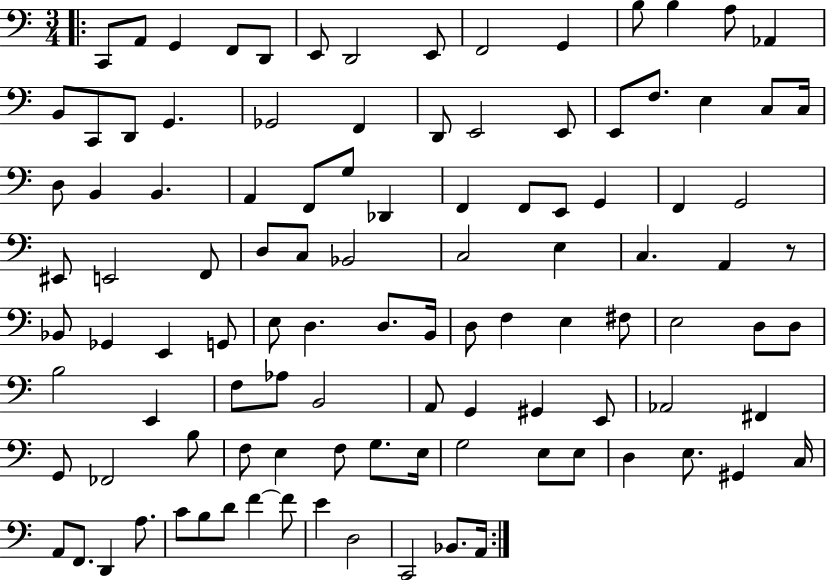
C2/e A2/e G2/q F2/e D2/e E2/e D2/h E2/e F2/h G2/q B3/e B3/q A3/e Ab2/q B2/e C2/e D2/e G2/q. Gb2/h F2/q D2/e E2/h E2/e E2/e F3/e. E3/q C3/e C3/s D3/e B2/q B2/q. A2/q F2/e G3/e Db2/q F2/q F2/e E2/e G2/q F2/q G2/h E#2/e E2/h F2/e D3/e C3/e Bb2/h C3/h E3/q C3/q. A2/q R/e Bb2/e Gb2/q E2/q G2/e E3/e D3/q. D3/e. B2/s D3/e F3/q E3/q F#3/e E3/h D3/e D3/e B3/h E2/q F3/e Ab3/e B2/h A2/e G2/q G#2/q E2/e Ab2/h F#2/q G2/e Fb2/h B3/e F3/e E3/q F3/e G3/e. E3/s G3/h E3/e E3/e D3/q E3/e. G#2/q C3/s A2/e F2/e. D2/q A3/e. C4/e B3/e D4/e F4/q F4/e E4/q D3/h C2/h Bb2/e. A2/s